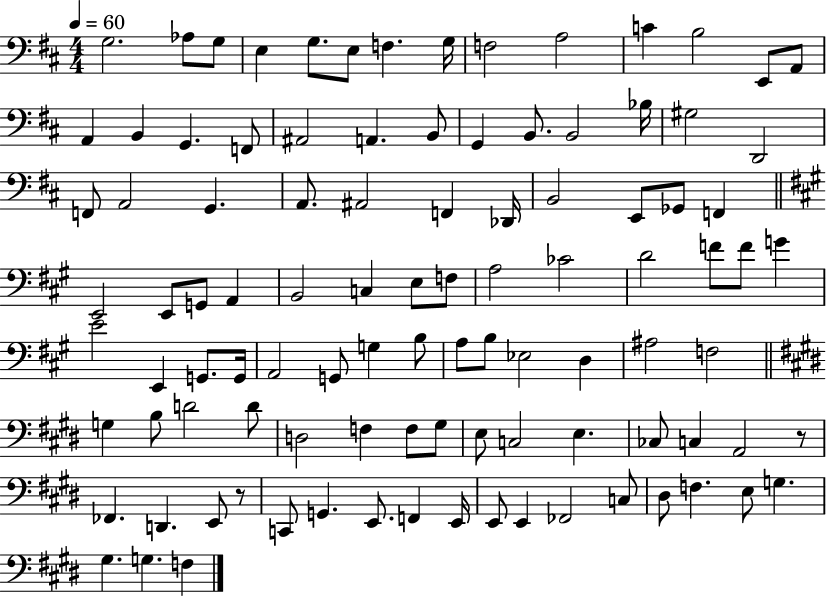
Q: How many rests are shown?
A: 2